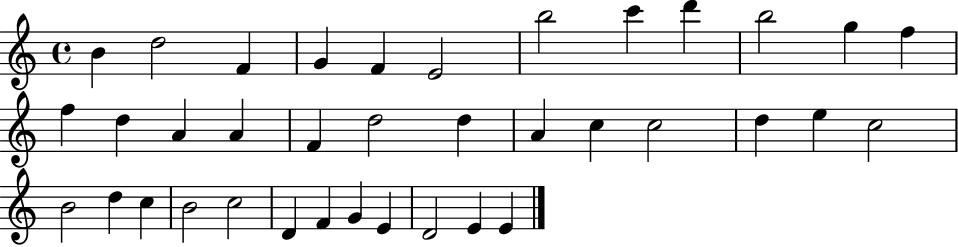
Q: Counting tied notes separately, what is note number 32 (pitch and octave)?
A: F4